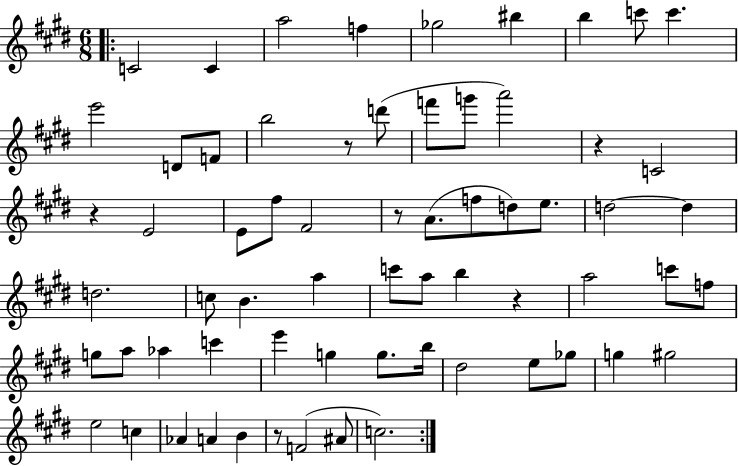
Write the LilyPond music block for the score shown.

{
  \clef treble
  \numericTimeSignature
  \time 6/8
  \key e \major
  \repeat volta 2 { \bar ".|:" c'2 c'4 | a''2 f''4 | ges''2 bis''4 | b''4 c'''8 c'''4. | \break e'''2 d'8 f'8 | b''2 r8 d'''8( | f'''8 g'''8 a'''2) | r4 c'2 | \break r4 e'2 | e'8 fis''8 fis'2 | r8 a'8.( f''8 d''8) e''8. | d''2~ d''4 | \break d''2. | c''8 b'4. a''4 | c'''8 a''8 b''4 r4 | a''2 c'''8 f''8 | \break g''8 a''8 aes''4 c'''4 | e'''4 g''4 g''8. b''16 | dis''2 e''8 ges''8 | g''4 gis''2 | \break e''2 c''4 | aes'4 a'4 b'4 | r8 f'2( ais'8 | c''2.) | \break }
}